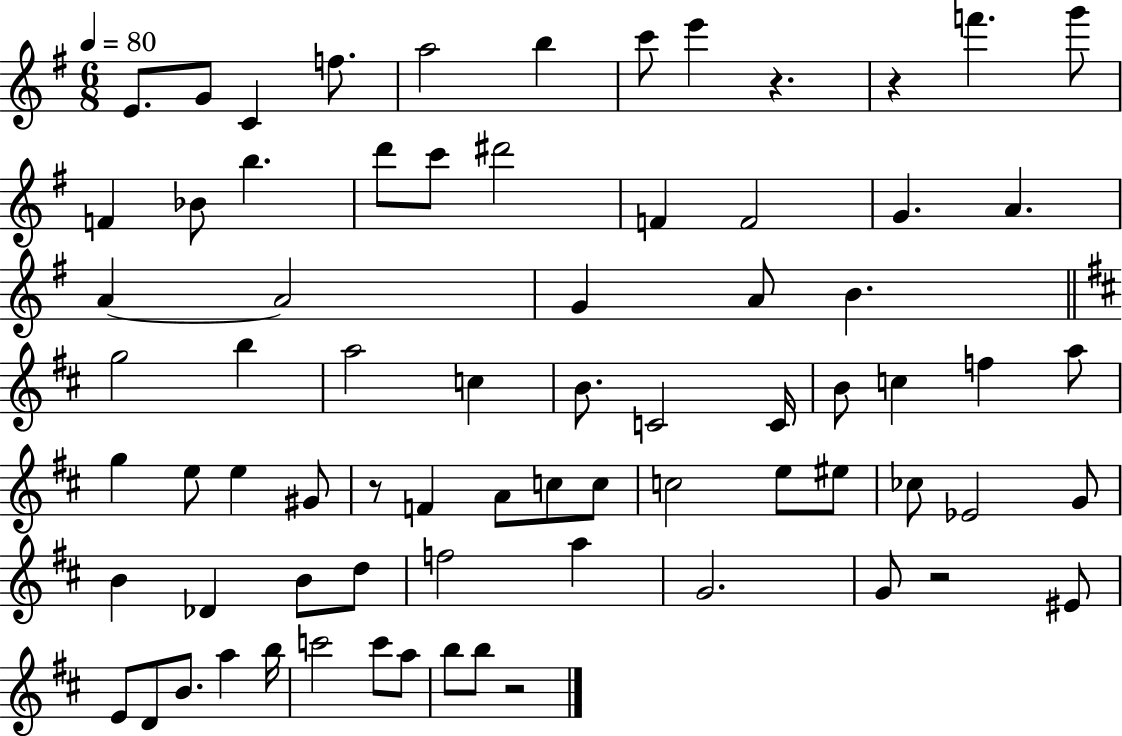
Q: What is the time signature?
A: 6/8